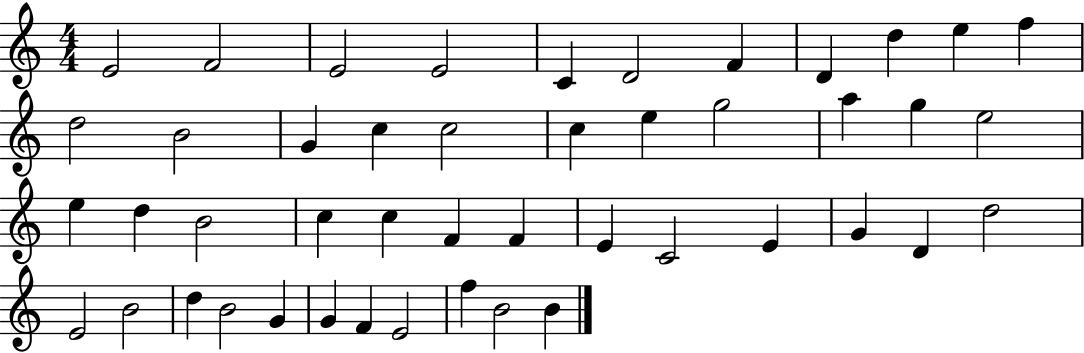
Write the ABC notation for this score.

X:1
T:
M:4/4
L:1/8
K:C
E4 F4 | E4 E4 | C2 D4 F2 | D2 d2 e2 f2 |
d4 B4 | G2 c2 c4 | c2 e2 g4 | a2 g2 e4 |
e2 d2 B4 | c2 c2 F2 F2 | E2 C4 E2 | G2 D2 d4 |
E4 B4 | d2 B4 G2 | G2 F2 E4 | f2 B4 B2 |]